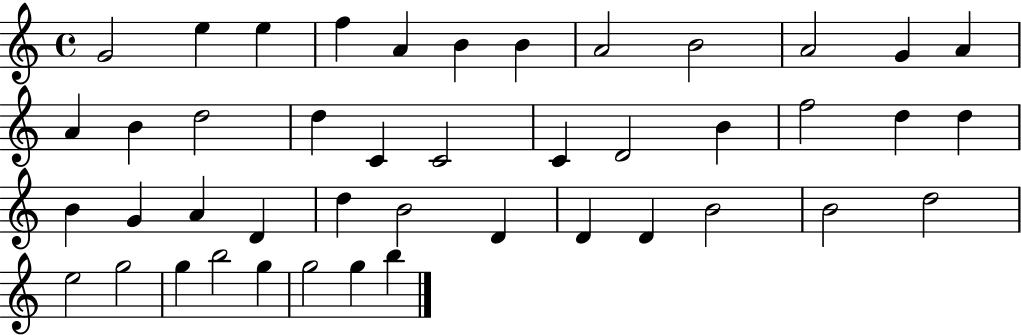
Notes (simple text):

G4/h E5/q E5/q F5/q A4/q B4/q B4/q A4/h B4/h A4/h G4/q A4/q A4/q B4/q D5/h D5/q C4/q C4/h C4/q D4/h B4/q F5/h D5/q D5/q B4/q G4/q A4/q D4/q D5/q B4/h D4/q D4/q D4/q B4/h B4/h D5/h E5/h G5/h G5/q B5/h G5/q G5/h G5/q B5/q